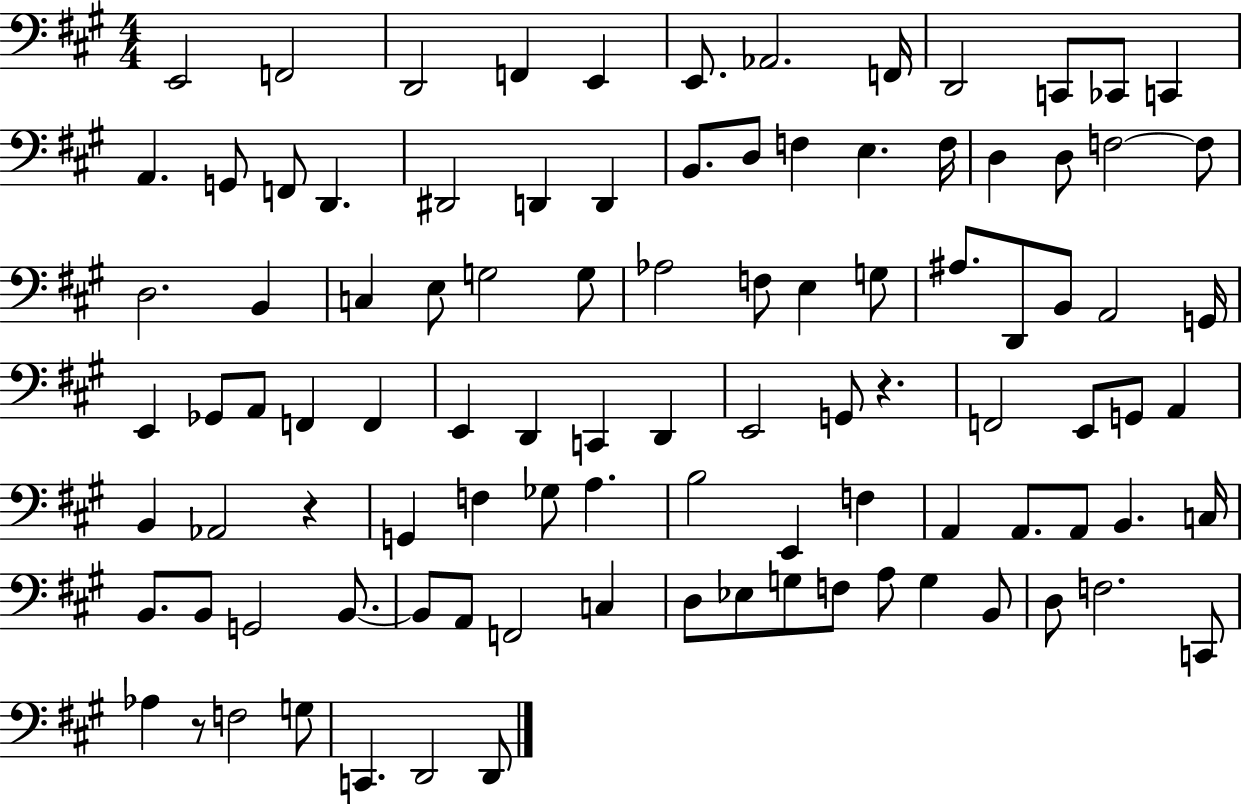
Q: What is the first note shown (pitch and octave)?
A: E2